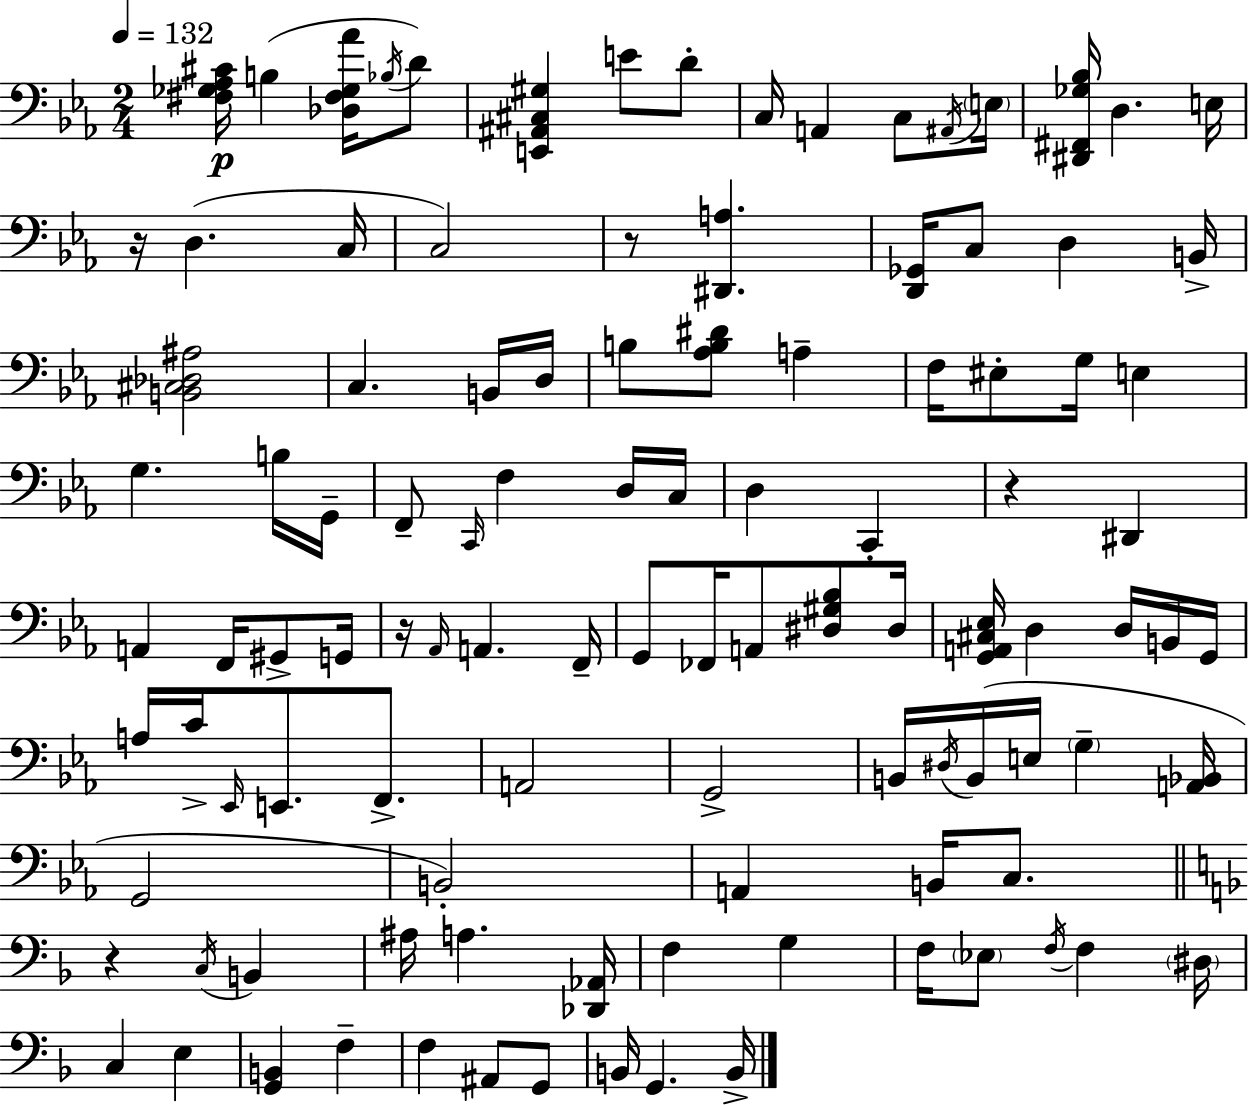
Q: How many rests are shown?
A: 5